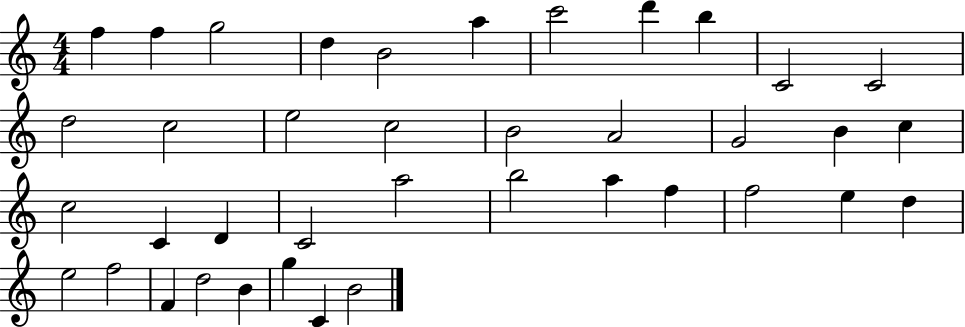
X:1
T:
M:4/4
L:1/8
K:C
f2 f2 g4 | d2 B4 a2 | c'4 d'2 b2 | C4 C4 |
d4 c4 | e4 c4 | B4 A4 | G4 B2 c2 |
c4 C2 D2 | C4 a4 | b4 a2 f2 | f4 e2 d2 |
e4 f4 | F2 d4 B2 | g2 C2 B4 |]